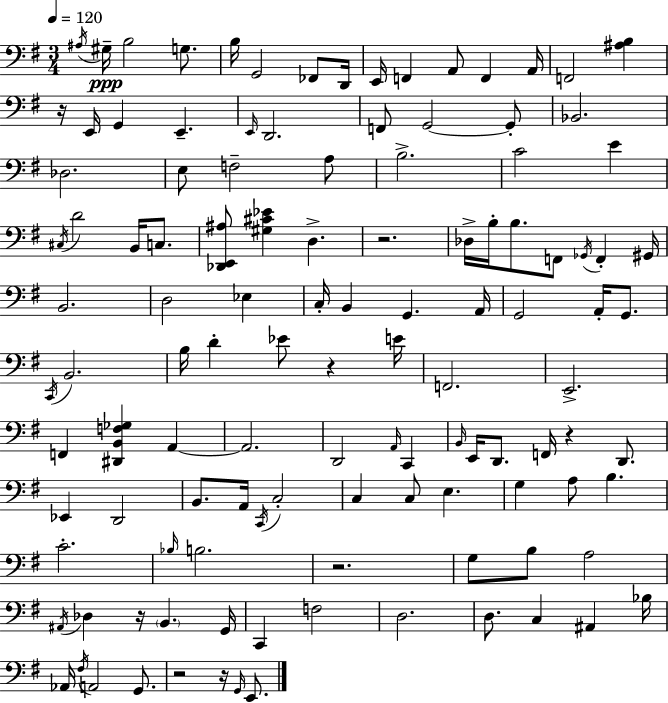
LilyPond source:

{
  \clef bass
  \numericTimeSignature
  \time 3/4
  \key g \major
  \tempo 4 = 120
  \acciaccatura { ais16 }\ppp gis16-- b2 g8. | b16 g,2 fes,8 d,16 | e,16 f,4 a,8 f,4 a,16 | f,2 <ais b>4 | \break r16 e,16 g,4 e,4.-- | \grace { e,16 } d,2. | f,8 g,2~ g,8-. | bes,2. | \break des2. | e8 f2-- a8 | b2.-> | c'2 e'4 | \break \acciaccatura { cis16 } d'2 b,16 c8. | <des, e, ais>8 <gis cis' ees'>4 d4.-> | r2. | des16-> b16-. b8. f,8 \acciaccatura { ges,16 } f,4-. gis,16 | \break b,2. | d2 ees4 | c16-. b,4 g,4. a,16 | g,2 a,16-. g,8. | \break \acciaccatura { c,16 } b,2. | b16 d'4-. ees'8 r4 e'16 | f,2. | e,2.-> | \break f,4 <dis, b, f ges>4 a,4~ | a,2. | d,2 \grace { a,16 } c,4 | \grace { b,16 } e,16 d,8. f,16 r4 d,8. | \break ees,4 d,2 | b,8. a,16 \acciaccatura { c,16 } c2-. | c4 c8 e4. | g4 a8 b4. | \break c'2.-. | \grace { bes16 } b2. | r2. | g8 b8 a2 | \break \acciaccatura { ais,16 } des4 r16 \parenthesize b,4. g,16 | c,4 f2 | d2. | d8. c4 ais,4 bes16 | \break aes,16 \acciaccatura { fis16 } a,2 g,8. | r2 r16 \grace { g,16 } e,8. | \bar "|."
}